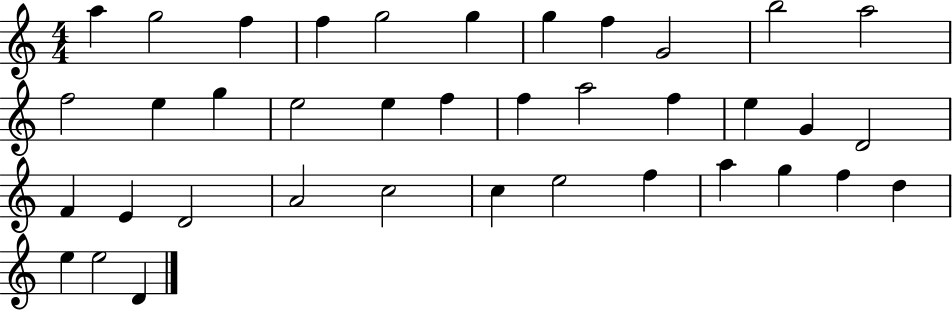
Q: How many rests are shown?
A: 0